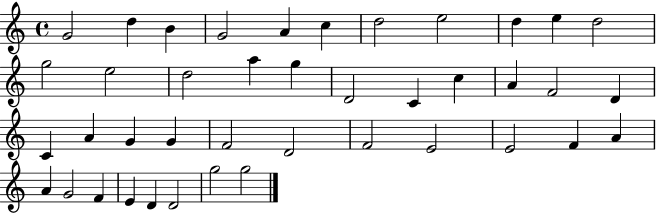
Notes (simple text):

G4/h D5/q B4/q G4/h A4/q C5/q D5/h E5/h D5/q E5/q D5/h G5/h E5/h D5/h A5/q G5/q D4/h C4/q C5/q A4/q F4/h D4/q C4/q A4/q G4/q G4/q F4/h D4/h F4/h E4/h E4/h F4/q A4/q A4/q G4/h F4/q E4/q D4/q D4/h G5/h G5/h